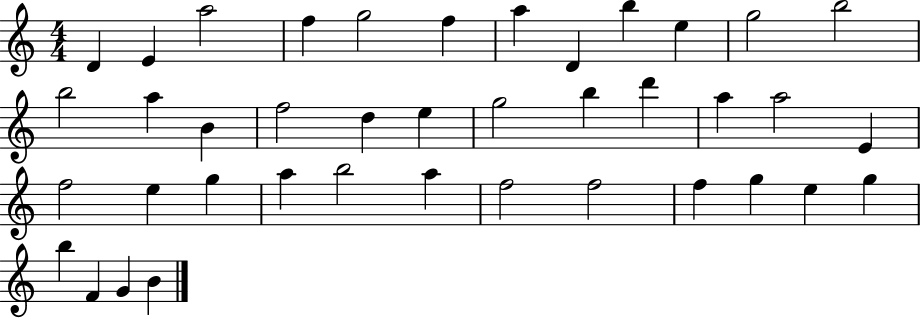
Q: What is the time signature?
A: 4/4